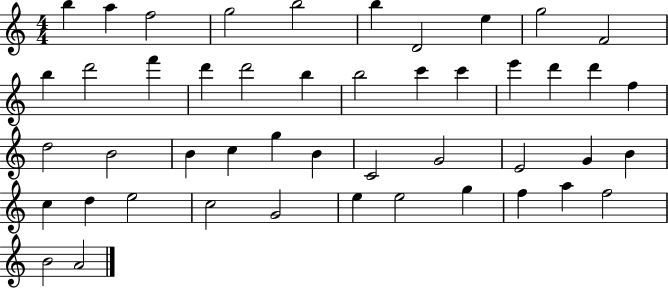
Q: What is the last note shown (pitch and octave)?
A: A4